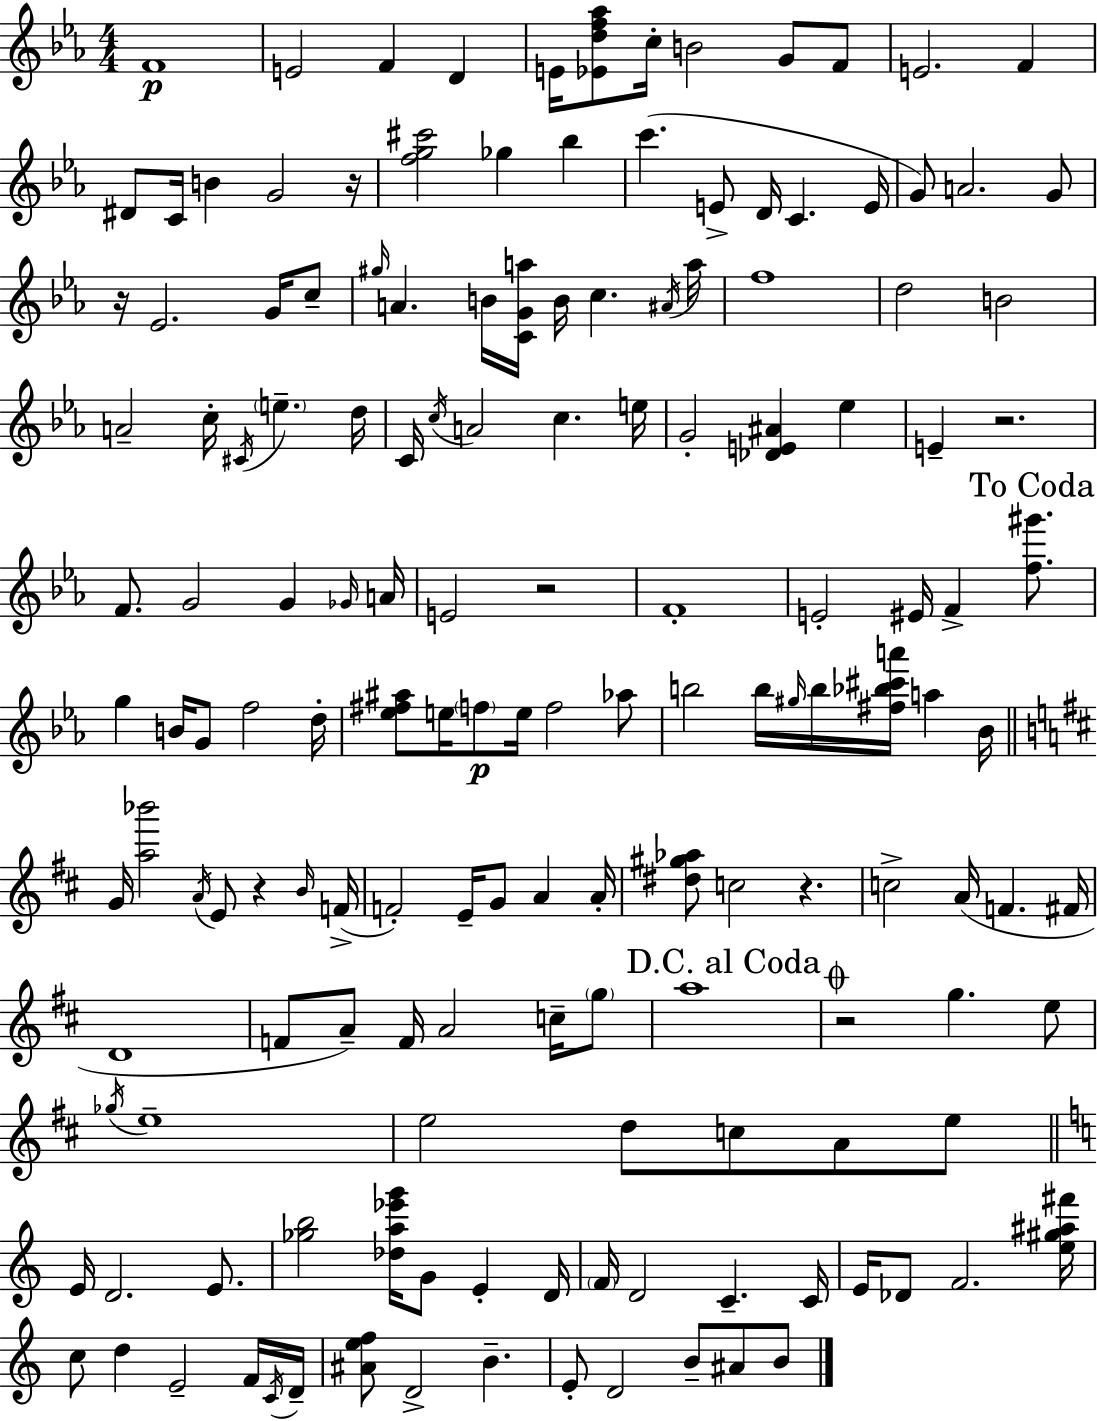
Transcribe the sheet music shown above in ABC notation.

X:1
T:
M:4/4
L:1/8
K:Eb
!p!F8 | =E4 F2 D2 | =E/2 [_Edfa] .c/2 =B4 G F | =E6 F2 |
^D C/2 =B2 G4 z/2 | [fg^c']4 _g2 b2 | (c'3 !accent!=E D/2 C3 =E/2 | G) =A6 G |
z/2 E6 G/2 !tenuto!c | {^g/2} =A3 =B/2 [C=G=a]/2 =B/2 c3 {/^A/2} =a/2 | f8 | d4 =B4 |
!tenuto!=A4 .c/2 {/^C/2} !tenuto!=e3 d/2 | C/2 {/c/2} =A4 c3 =e/2 | .G4 [_D=E^A]2 _e2 | !tenuto!=E2 z6 |
F3/2 G4 G2 {_G/2} =A/2 | =E4 z4 | .F8 | .=E4 ^E/2 !accent!F2 [f^g']3/2 "^To Coda"|
g2 =B/2 G f4 .d/2 | [e^f^a] =e/2 !p!=f =e/2 =f4 _a | =b4 =b/2 {^g/2} =b/2 [^f_b^c'=a']/2 =a2 _B/2 ||
K:D
G/2 [a_b']4 {/A/2} E z2 {=B/2} (!accent!=F/2 | .=F4) !tenuto!E/2 G A2 .A/2 | [^d^g_a] =c4 z3 | !accent!=c4 (A/2 =F3 ^F/2 |
D8 | =F !tenuto!A) =F/2 A4 !tenuto!=c/2 g | a8 "^D.C. al Coda"| !coda!z4 g3 e |
{/_g/2} !tenuto!e8 | e4 d =c A e ||
K:Am
E/2 D6 E3/2 | [_gb]4 [_da_e'=g']/2 =G .=E2 =D/2 | F/2 D4 !tenuto!C3 C/2 | E/2 _D F6 [e^g^a^f']/2 |
c d2 !tenuto!E4 F/2 {/C/2} !tenuto!D/2 | [^Aef] !accent!D4 !tenuto!B3 | .E D4 !tenuto!B ^A B |]